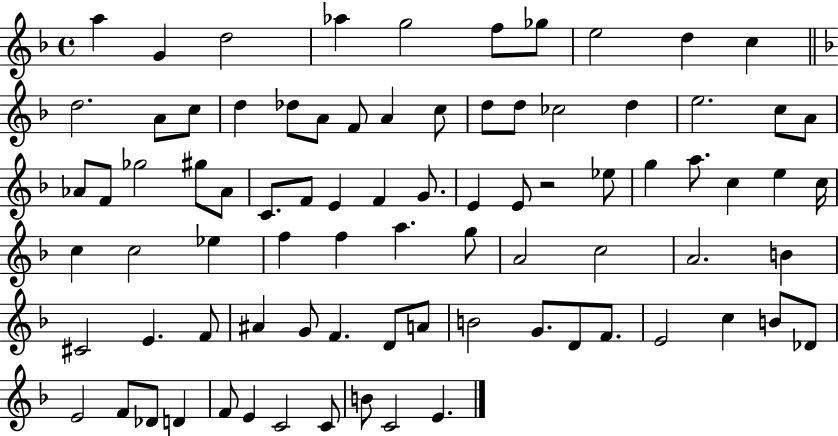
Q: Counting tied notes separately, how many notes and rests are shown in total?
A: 83